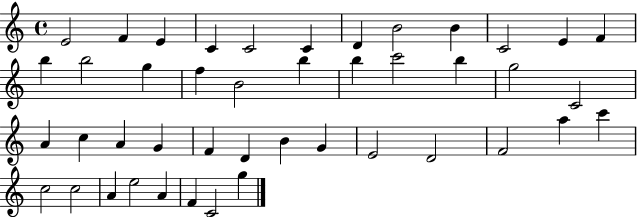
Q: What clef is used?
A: treble